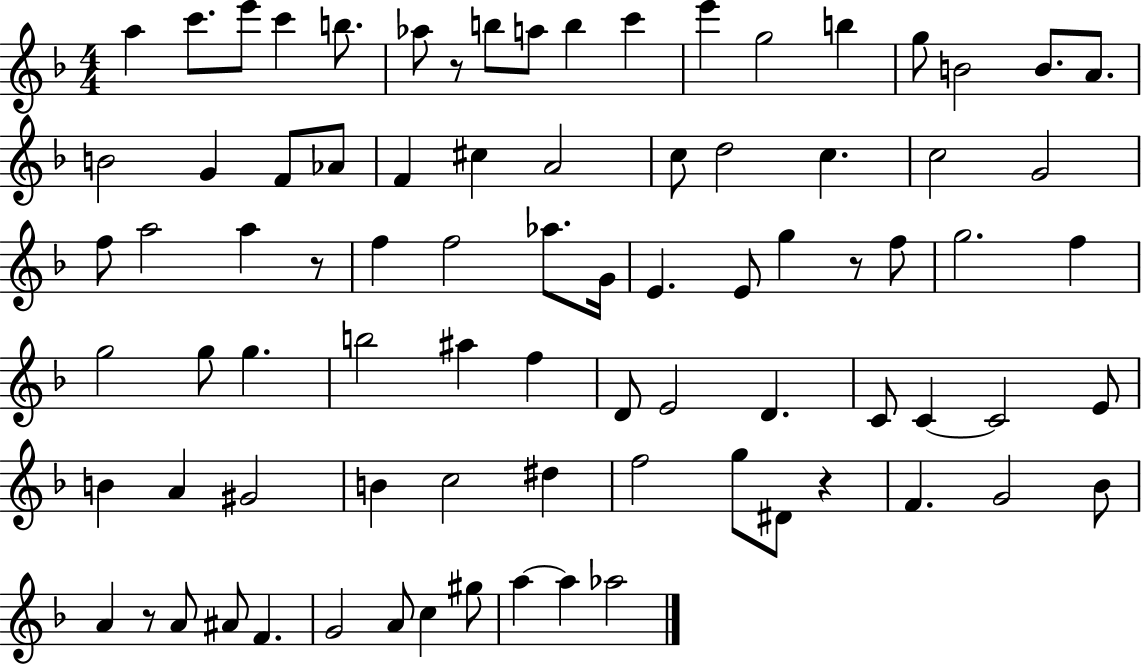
A5/q C6/e. E6/e C6/q B5/e. Ab5/e R/e B5/e A5/e B5/q C6/q E6/q G5/h B5/q G5/e B4/h B4/e. A4/e. B4/h G4/q F4/e Ab4/e F4/q C#5/q A4/h C5/e D5/h C5/q. C5/h G4/h F5/e A5/h A5/q R/e F5/q F5/h Ab5/e. G4/s E4/q. E4/e G5/q R/e F5/e G5/h. F5/q G5/h G5/e G5/q. B5/h A#5/q F5/q D4/e E4/h D4/q. C4/e C4/q C4/h E4/e B4/q A4/q G#4/h B4/q C5/h D#5/q F5/h G5/e D#4/e R/q F4/q. G4/h Bb4/e A4/q R/e A4/e A#4/e F4/q. G4/h A4/e C5/q G#5/e A5/q A5/q Ab5/h